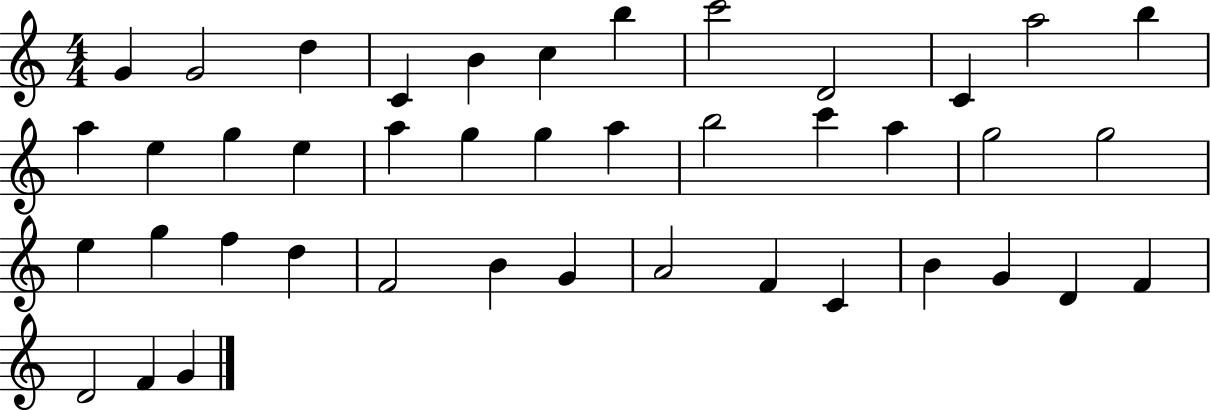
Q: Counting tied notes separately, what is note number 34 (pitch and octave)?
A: F4